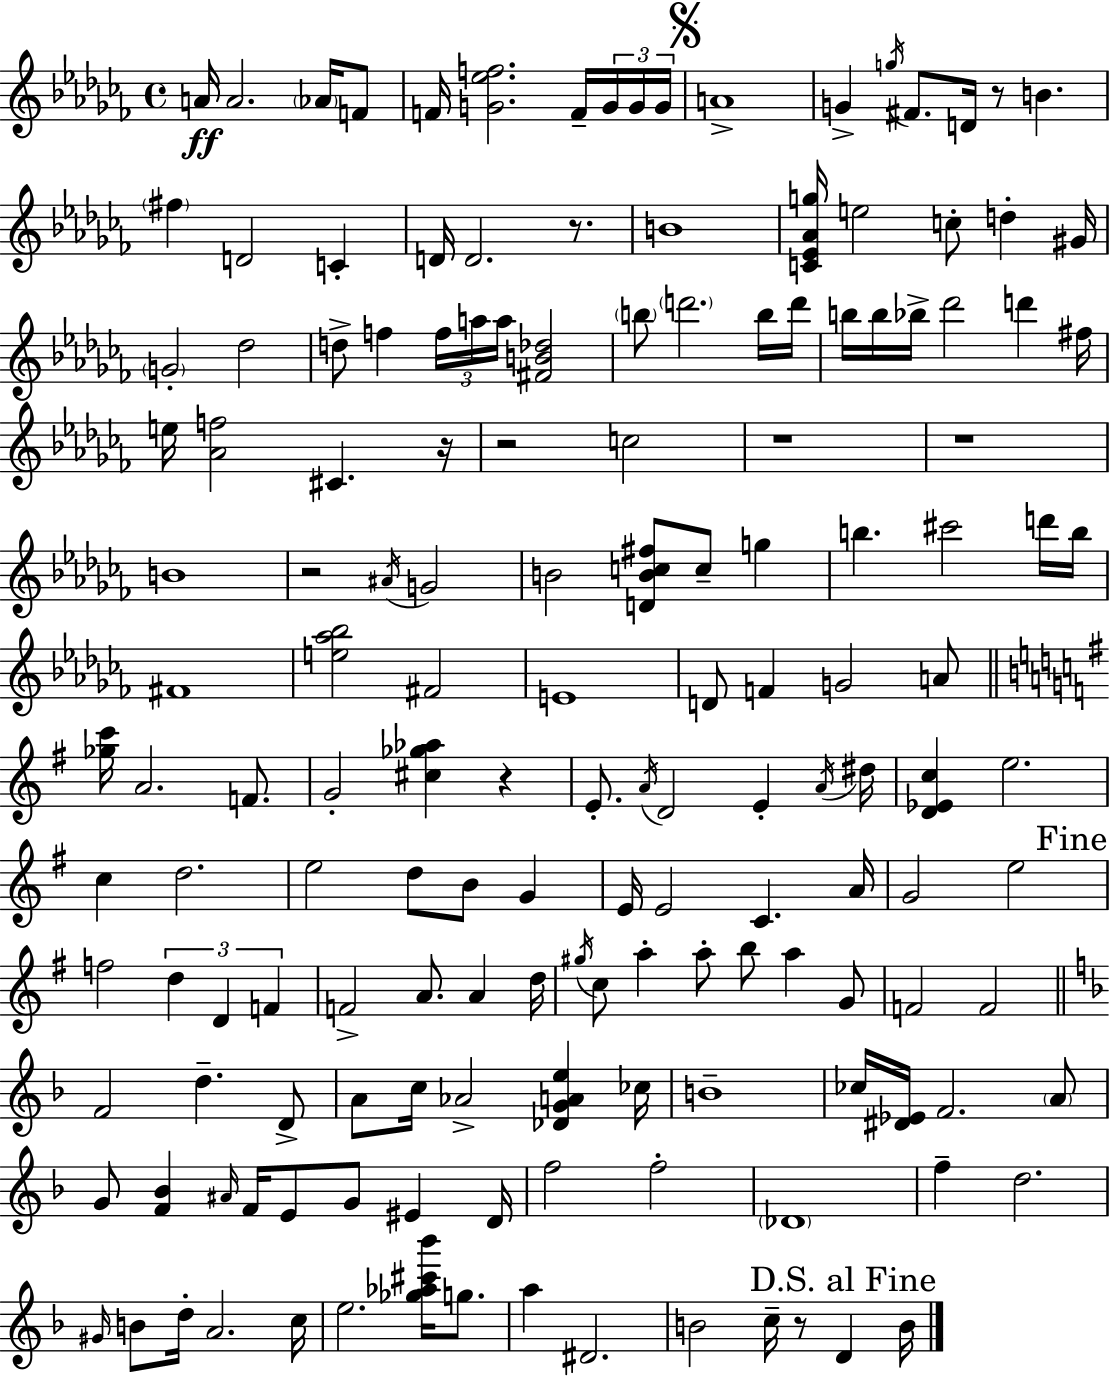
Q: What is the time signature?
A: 4/4